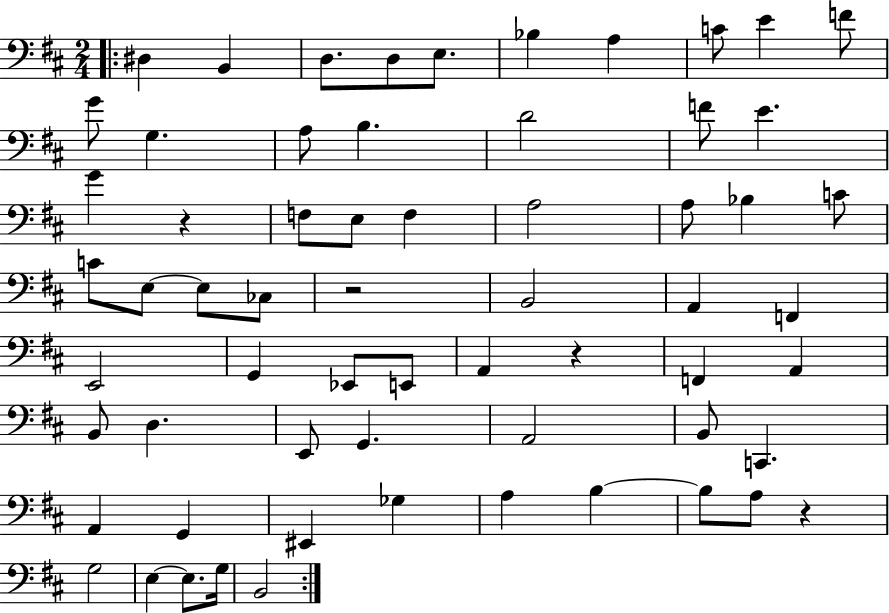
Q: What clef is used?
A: bass